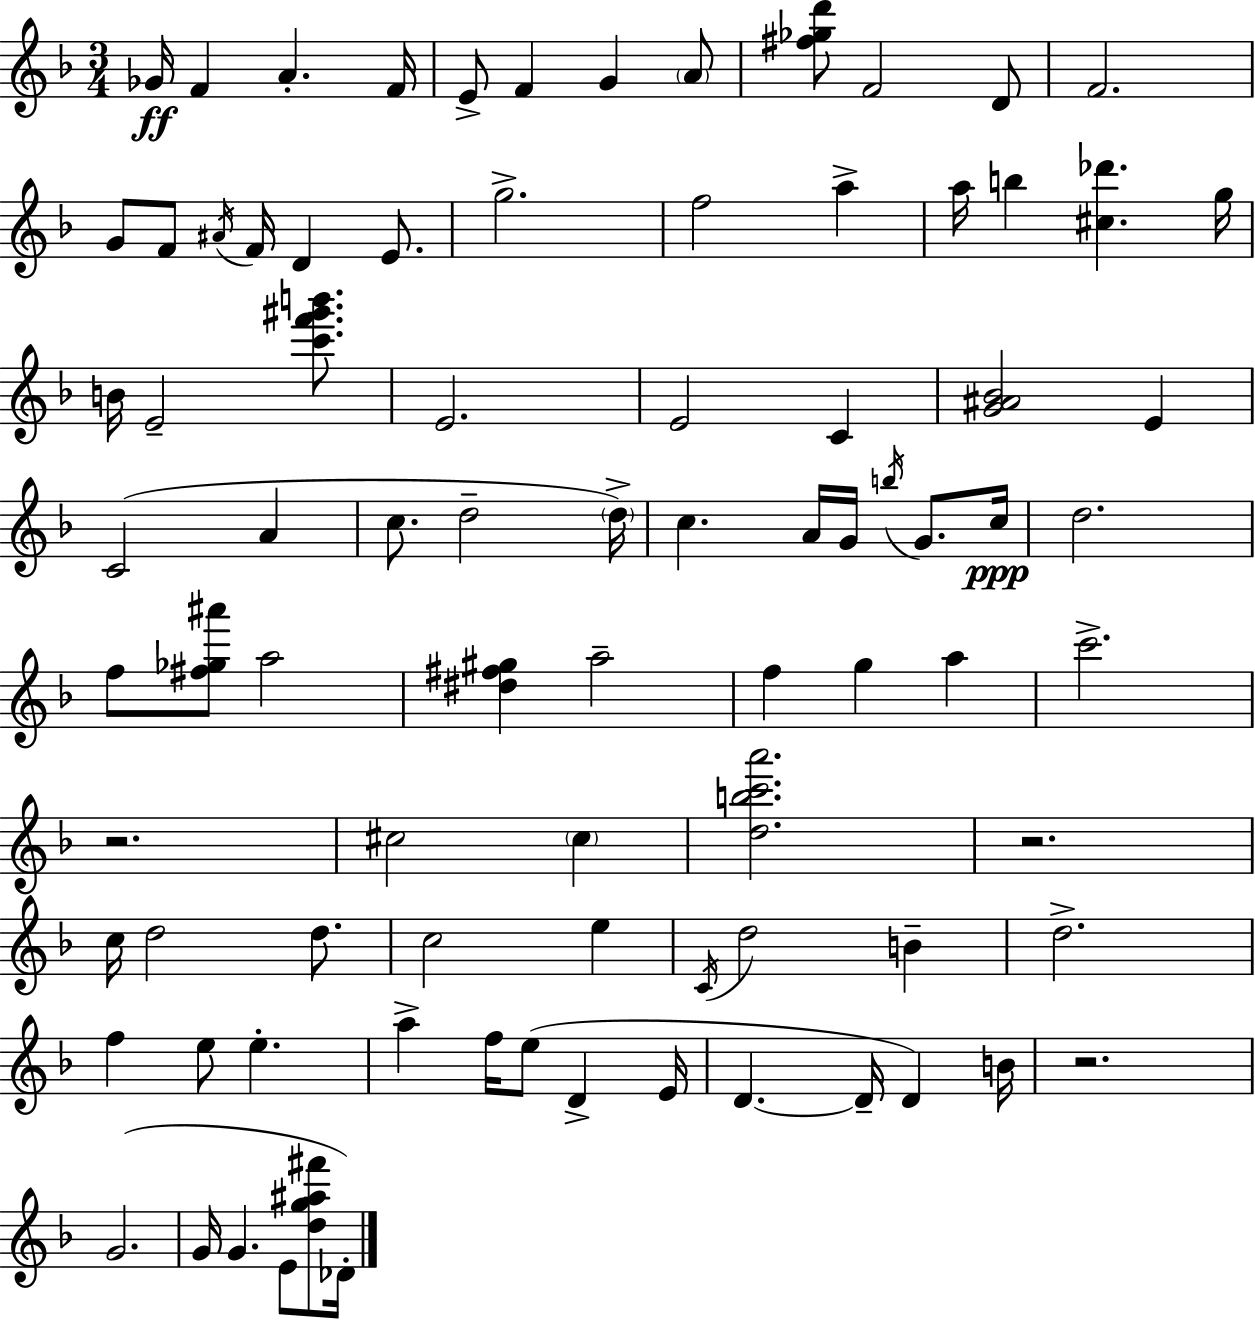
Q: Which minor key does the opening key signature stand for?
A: D minor